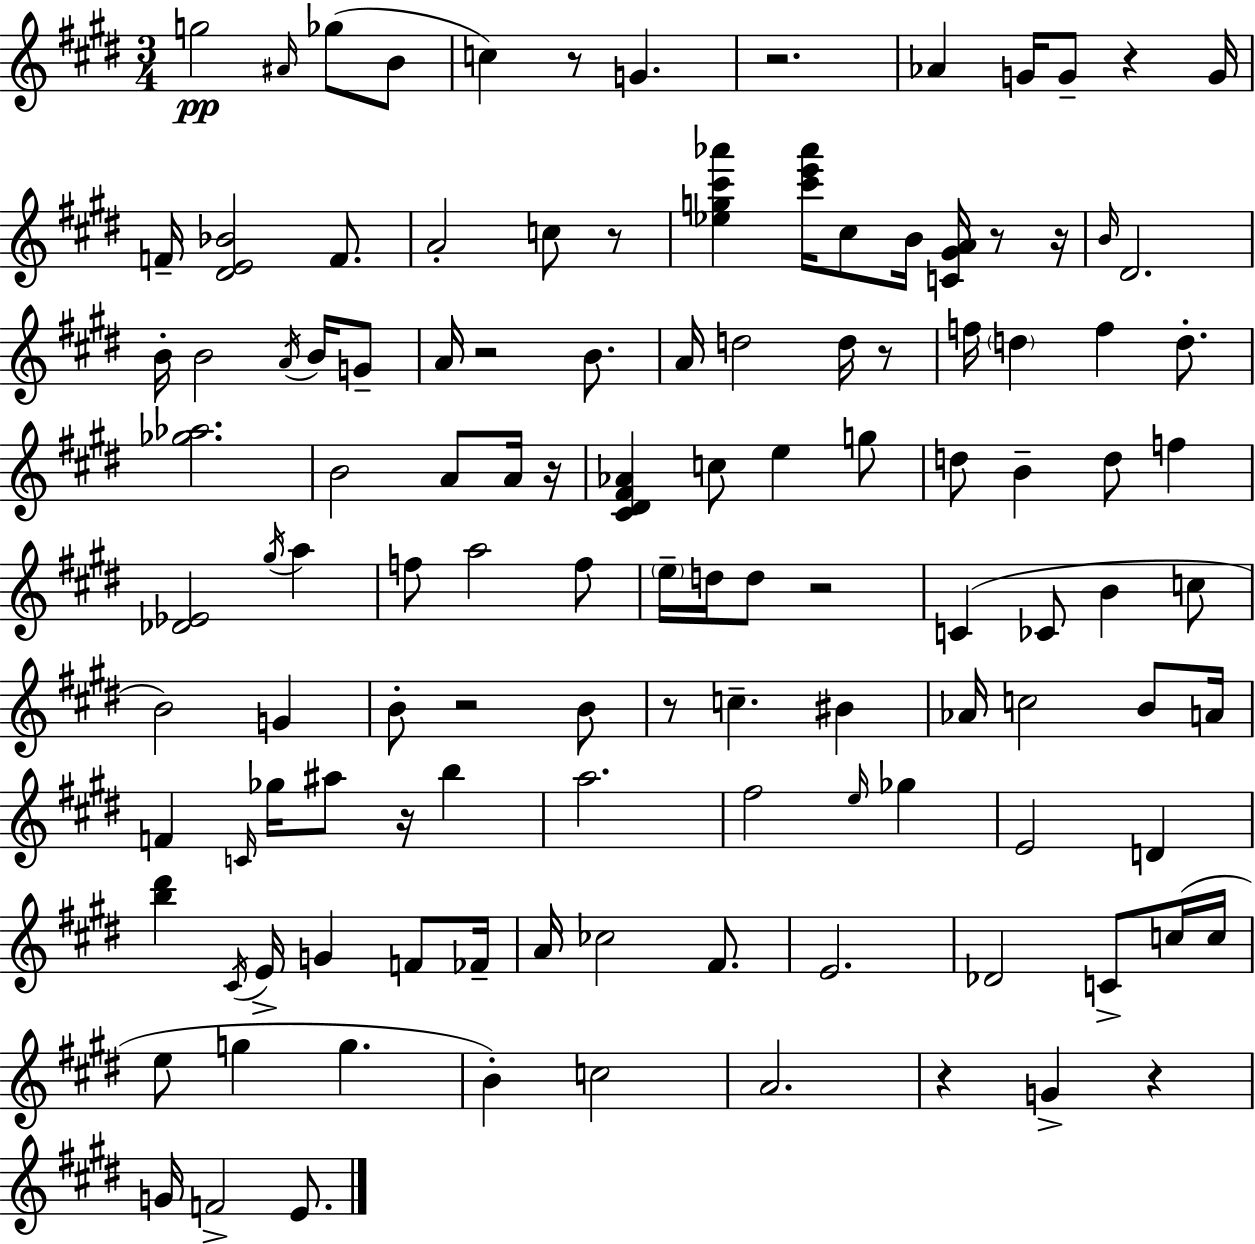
X:1
T:
M:3/4
L:1/8
K:E
!pp!=g4 {^A/2} (_g B | =c2) z =G3 | z6 | _A2 =G/2 !tenuto!=G z2 =G/2 |
!tenuto!=F/2 [DE_B]4 =F3/2 | .A4 =c z | [_e=gc'_a']2 [c'=e'_a']/2 c B/2 [=C^G=A]/2 z z/2 | {B/2} D6 |
.B/2 B4 {/A/2} B/2 !tenuto!=G | A/2 z4 B3/2 | A/2 =d4 =d/2 z | =f/2 =d2 =f2 .=d3/2 |
[_g_a]6 | B4 A A/2 z/2 | [CDF_A]2 =c e2 =g | =d !tenuto!B2 =d =f2 |
[_D_E]4 {/g/2} a2 | =f a4 =f | !tenuto!e/2 =d/2 =d z4 | (=C2 _C B2 =c |
B4) =G2 | .B z4 B | z !tenuto!=c3 ^B2 | _A/2 =c4 B =A/2 |
=F2 {=C/2} _g/2 ^a z/2 b2 | a6 | f4 {e/2} _g2 | E4 =D2 |
[bd']2 {/C/2} !accent!E/2 =G2 =F !tenuto!_F/2 | A/2 _c4 F3/2 | E6 | _D4 !accent!=C (=c/2 =c/2 |
e =g2 =g3 | .B2) =c4 | A6 | z2 !accent!=G2 z2 |
=G/2 !accent!=F4 E3/2 |]